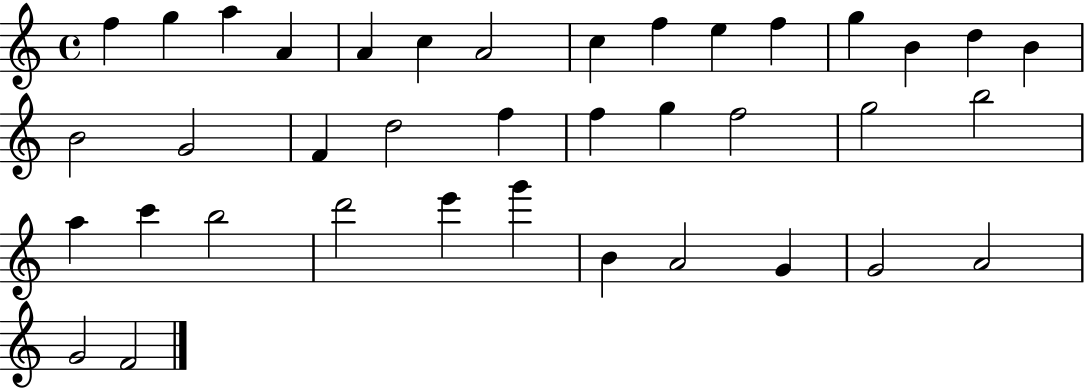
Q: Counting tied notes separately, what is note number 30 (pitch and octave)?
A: E6